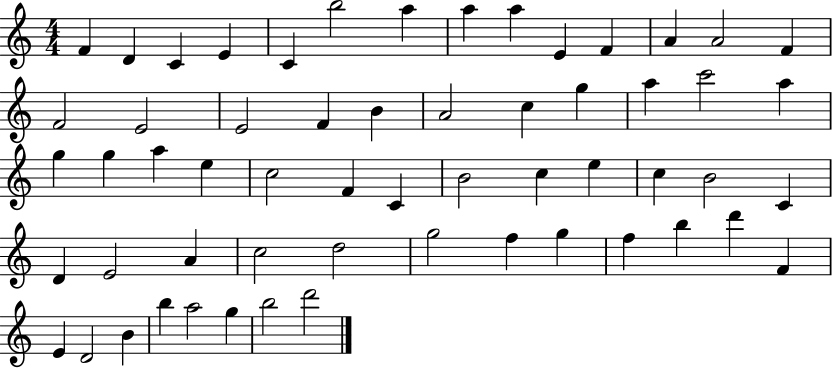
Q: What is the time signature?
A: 4/4